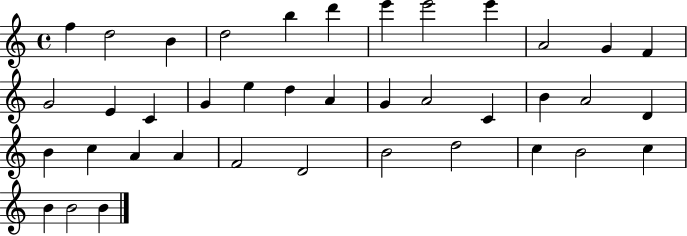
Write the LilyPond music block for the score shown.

{
  \clef treble
  \time 4/4
  \defaultTimeSignature
  \key c \major
  f''4 d''2 b'4 | d''2 b''4 d'''4 | e'''4 e'''2 e'''4 | a'2 g'4 f'4 | \break g'2 e'4 c'4 | g'4 e''4 d''4 a'4 | g'4 a'2 c'4 | b'4 a'2 d'4 | \break b'4 c''4 a'4 a'4 | f'2 d'2 | b'2 d''2 | c''4 b'2 c''4 | \break b'4 b'2 b'4 | \bar "|."
}